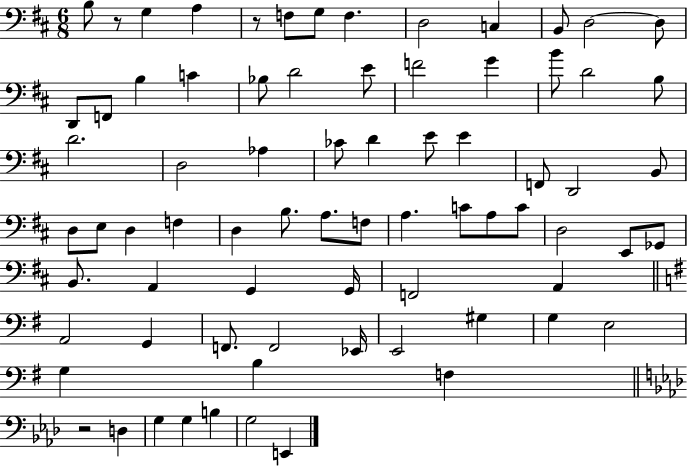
B3/e R/e G3/q A3/q R/e F3/e G3/e F3/q. D3/h C3/q B2/e D3/h D3/e D2/e F2/e B3/q C4/q Bb3/e D4/h E4/e F4/h G4/q B4/e D4/h B3/e D4/h. D3/h Ab3/q Cb4/e D4/q E4/e E4/q F2/e D2/h B2/e D3/e E3/e D3/q F3/q D3/q B3/e. A3/e. F3/e A3/q. C4/e A3/e C4/e D3/h E2/e Gb2/e B2/e. A2/q G2/q G2/s F2/h A2/q A2/h G2/q F2/e. F2/h Eb2/s E2/h G#3/q G3/q E3/h G3/q B3/q F3/q R/h D3/q G3/q G3/q B3/q G3/h E2/q